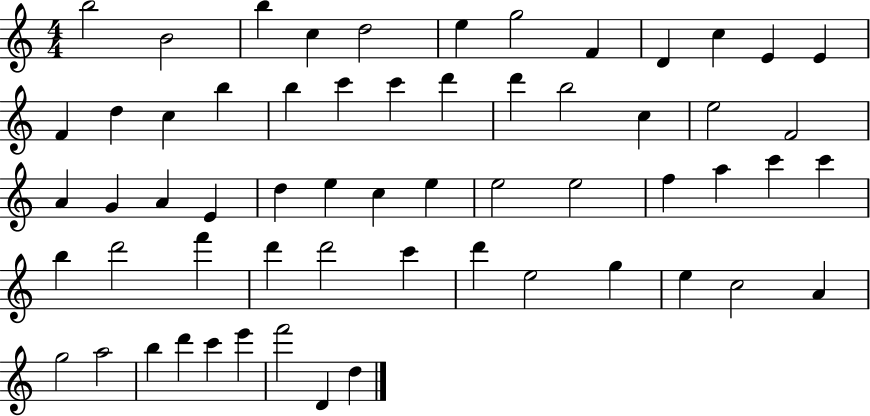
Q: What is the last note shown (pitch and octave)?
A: D5